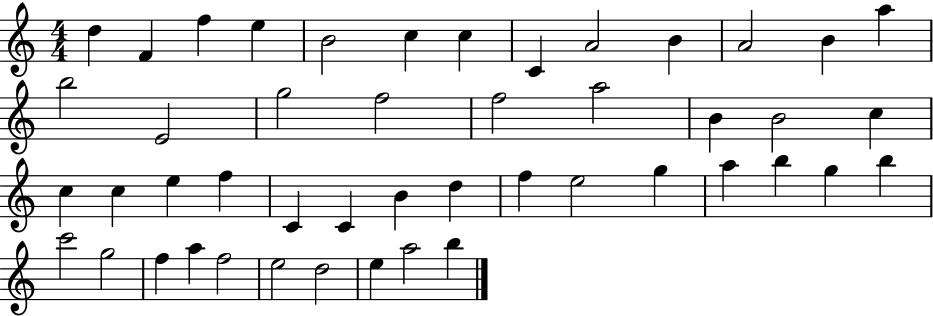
{
  \clef treble
  \numericTimeSignature
  \time 4/4
  \key c \major
  d''4 f'4 f''4 e''4 | b'2 c''4 c''4 | c'4 a'2 b'4 | a'2 b'4 a''4 | \break b''2 e'2 | g''2 f''2 | f''2 a''2 | b'4 b'2 c''4 | \break c''4 c''4 e''4 f''4 | c'4 c'4 b'4 d''4 | f''4 e''2 g''4 | a''4 b''4 g''4 b''4 | \break c'''2 g''2 | f''4 a''4 f''2 | e''2 d''2 | e''4 a''2 b''4 | \break \bar "|."
}